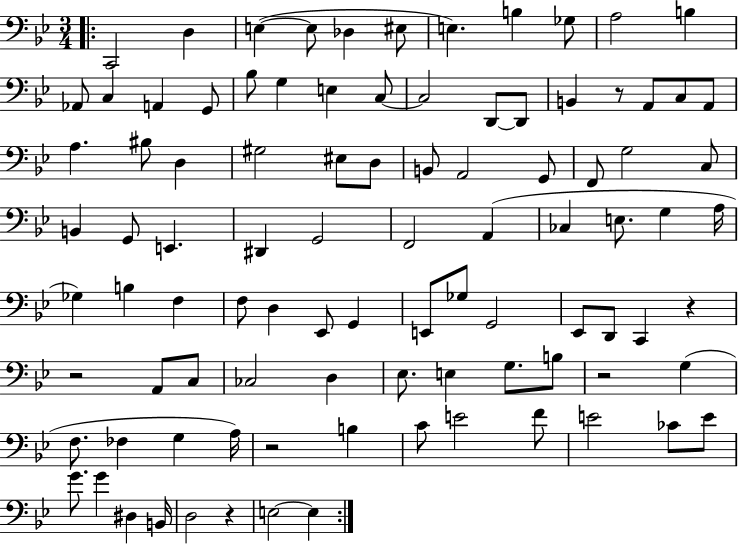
X:1
T:
M:3/4
L:1/8
K:Bb clef=bass
|: C,,4 D,2 | (=E,2- =E, _D,2 ^E, | =E,3) =B,2 _G, | A,4 =B,2 |
_A,, C,2 =A,,2 G,, | B, G,2 =E,2 C,- | C,4 D,,- D,, | =B,,2 z A,, C, A,, |
A,3 ^B, D,2 | ^G,4 ^E, D, | =B,, A,,4 G,, | F,, G,4 C, |
=B,,2 G,, =E,,3 | ^D,,2 G,,4 | F,,4 (A,,2 | _C,2 =E,3/2 G,2 A,/2 |
_G,2) =B,2 F,2 | F, D,2 E,, G,,2 | =E,, _G, =G,,4 | E,, D,, C,,2 z2 |
z4 A,, C, | _C,4 D,2 | E,3/2 =E,2 G,3/2 =B, | z4 (G,2 |
F,3/2 _F,2 G,2 A,/2) | z4 =B,2 | C =E4 F | =E4 _C =E |
G3/2 G2 ^D,2 =B,,/2 | D,4 z2 | =E,4- =E,2 :|